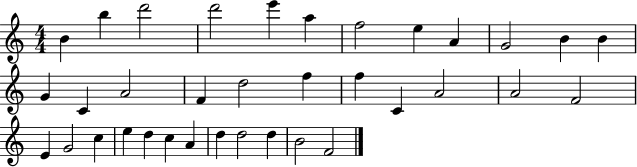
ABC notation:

X:1
T:
M:4/4
L:1/8
K:C
B2 b2 d'4 | d'4 e'2 a2 | f4 e2 A2 | G4 B2 B2 |
G2 C2 A4 | F2 d4 f2 | f2 C2 A4 | A4 F4 |
E2 G4 c2 | e2 d2 c2 A2 | d2 d4 d2 | B4 F4 |]